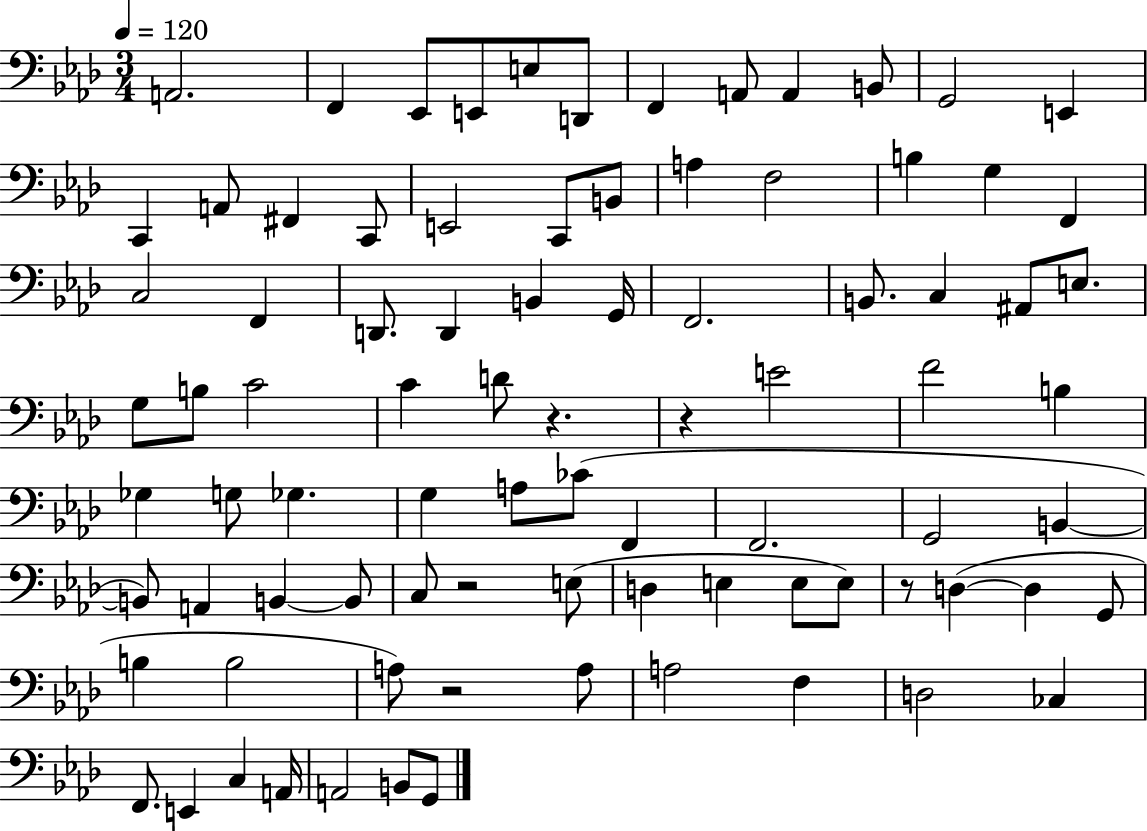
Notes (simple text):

A2/h. F2/q Eb2/e E2/e E3/e D2/e F2/q A2/e A2/q B2/e G2/h E2/q C2/q A2/e F#2/q C2/e E2/h C2/e B2/e A3/q F3/h B3/q G3/q F2/q C3/h F2/q D2/e. D2/q B2/q G2/s F2/h. B2/e. C3/q A#2/e E3/e. G3/e B3/e C4/h C4/q D4/e R/q. R/q E4/h F4/h B3/q Gb3/q G3/e Gb3/q. G3/q A3/e Cb4/e F2/q F2/h. G2/h B2/q B2/e A2/q B2/q B2/e C3/e R/h E3/e D3/q E3/q E3/e E3/e R/e D3/q D3/q G2/e B3/q B3/h A3/e R/h A3/e A3/h F3/q D3/h Cb3/q F2/e. E2/q C3/q A2/s A2/h B2/e G2/e